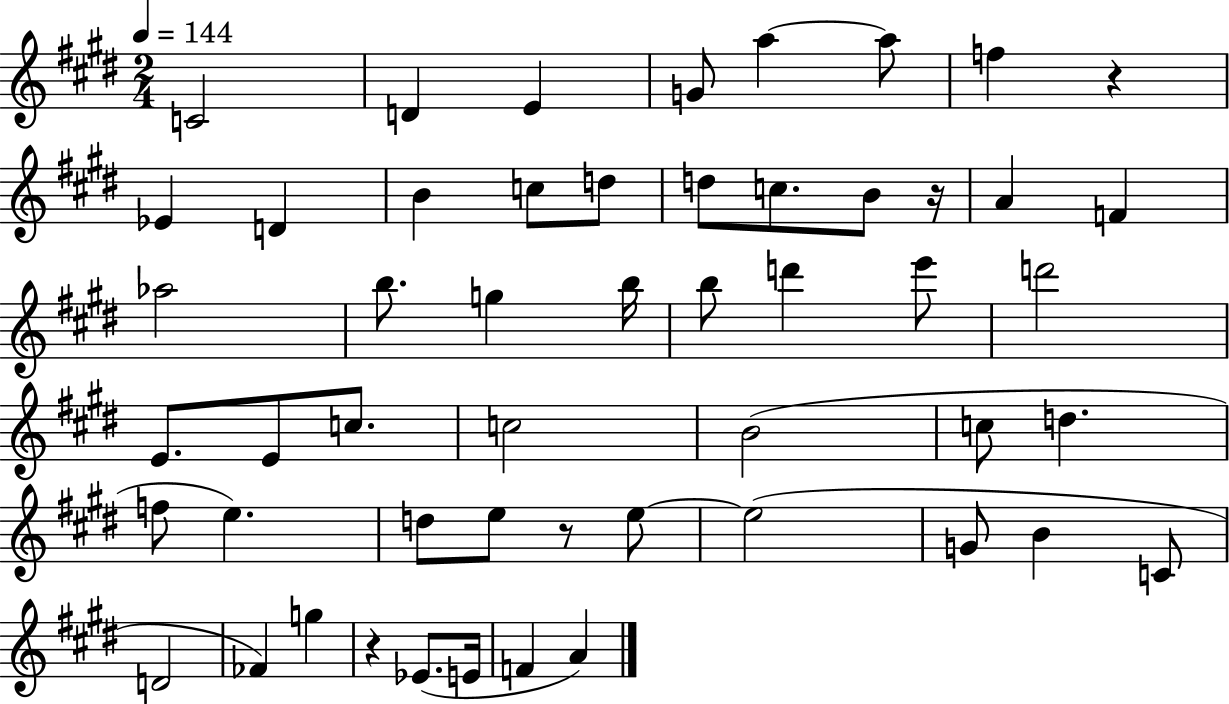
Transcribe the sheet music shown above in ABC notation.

X:1
T:
M:2/4
L:1/8
Q:1/4=144
K:E
=C4 | =D2 E2 | =G a2- a | =f2 z2 |
_E2 =D2 | B2 =c =d | =d =c3/2 B z/2 | A2 =F2 |
_a4 | b3/2 =g2 b/2 | b =d'2 e' | =d'4 |
E3/2 E =c3/2 | =c4 | (B4 | =c =d3 |
=f e3) | =d e z e- | (e4 | =G B2 =C |
=D4 | _F2) =g2 | z2 (_E3/2 =E/2 | =F2 A2) |]